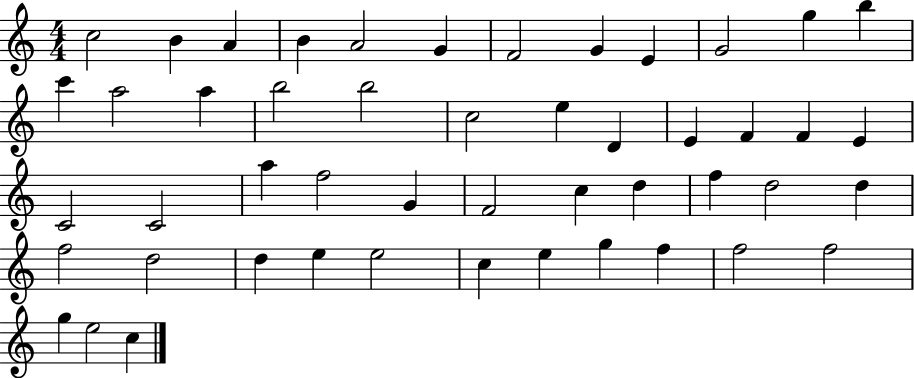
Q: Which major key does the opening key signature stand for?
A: C major